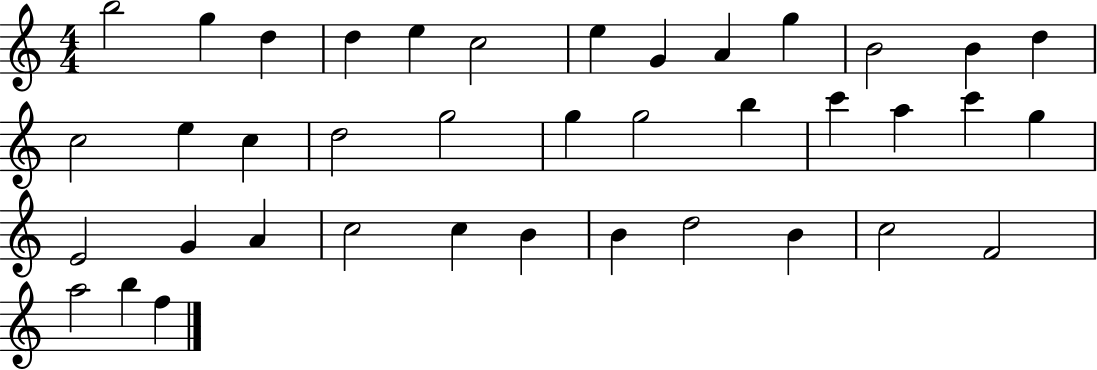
{
  \clef treble
  \numericTimeSignature
  \time 4/4
  \key c \major
  b''2 g''4 d''4 | d''4 e''4 c''2 | e''4 g'4 a'4 g''4 | b'2 b'4 d''4 | \break c''2 e''4 c''4 | d''2 g''2 | g''4 g''2 b''4 | c'''4 a''4 c'''4 g''4 | \break e'2 g'4 a'4 | c''2 c''4 b'4 | b'4 d''2 b'4 | c''2 f'2 | \break a''2 b''4 f''4 | \bar "|."
}